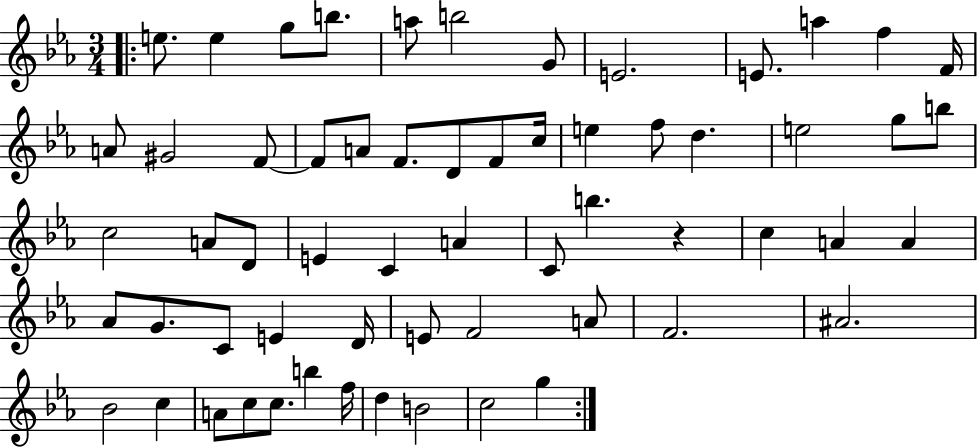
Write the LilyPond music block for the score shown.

{
  \clef treble
  \numericTimeSignature
  \time 3/4
  \key ees \major
  \repeat volta 2 { \bar ".|:" e''8. e''4 g''8 b''8. | a''8 b''2 g'8 | e'2. | e'8. a''4 f''4 f'16 | \break a'8 gis'2 f'8~ | f'8 a'8 f'8. d'8 f'8 c''16 | e''4 f''8 d''4. | e''2 g''8 b''8 | \break c''2 a'8 d'8 | e'4 c'4 a'4 | c'8 b''4. r4 | c''4 a'4 a'4 | \break aes'8 g'8. c'8 e'4 d'16 | e'8 f'2 a'8 | f'2. | ais'2. | \break bes'2 c''4 | a'8 c''8 c''8. b''4 f''16 | d''4 b'2 | c''2 g''4 | \break }
}